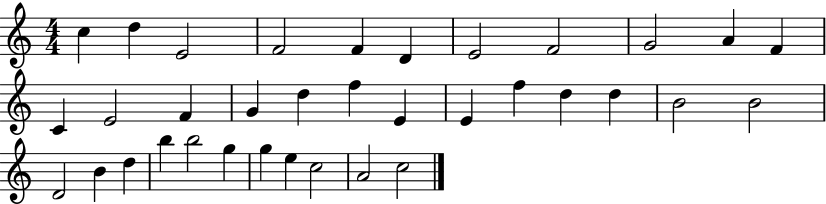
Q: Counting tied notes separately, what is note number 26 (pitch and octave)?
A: B4